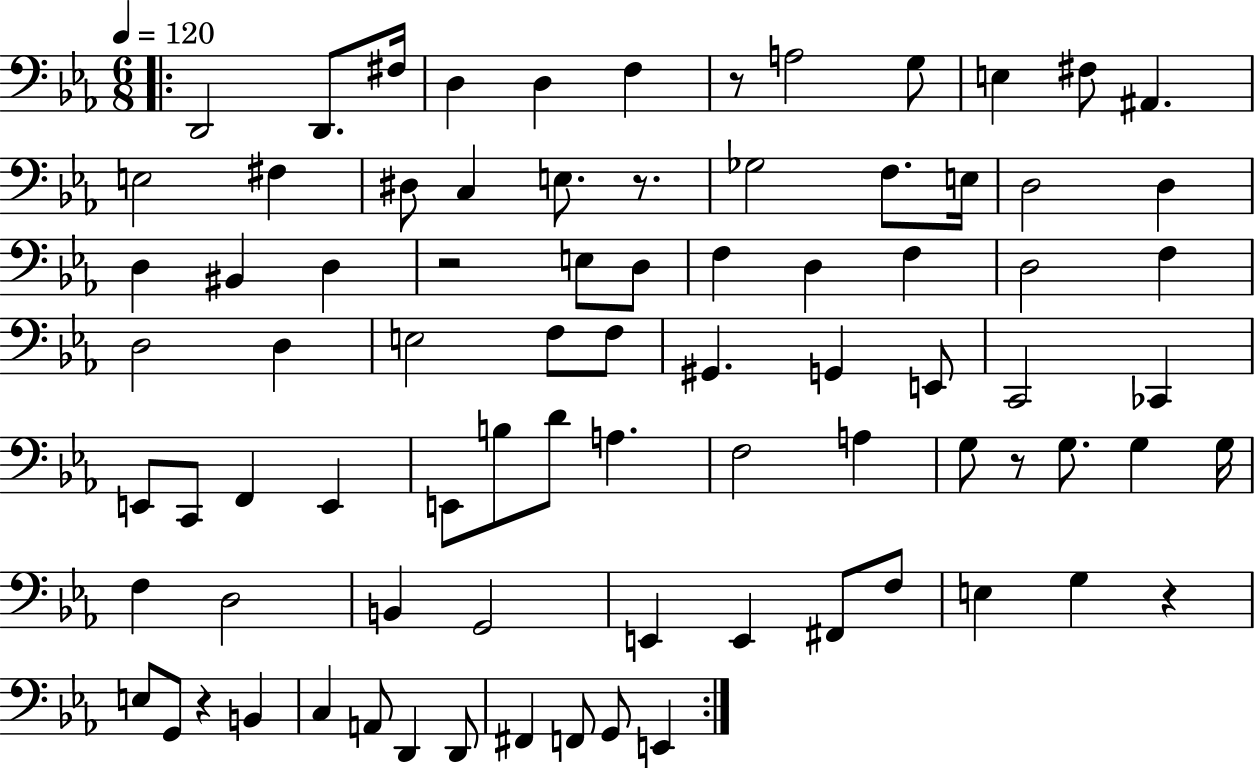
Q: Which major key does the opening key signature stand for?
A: Eb major